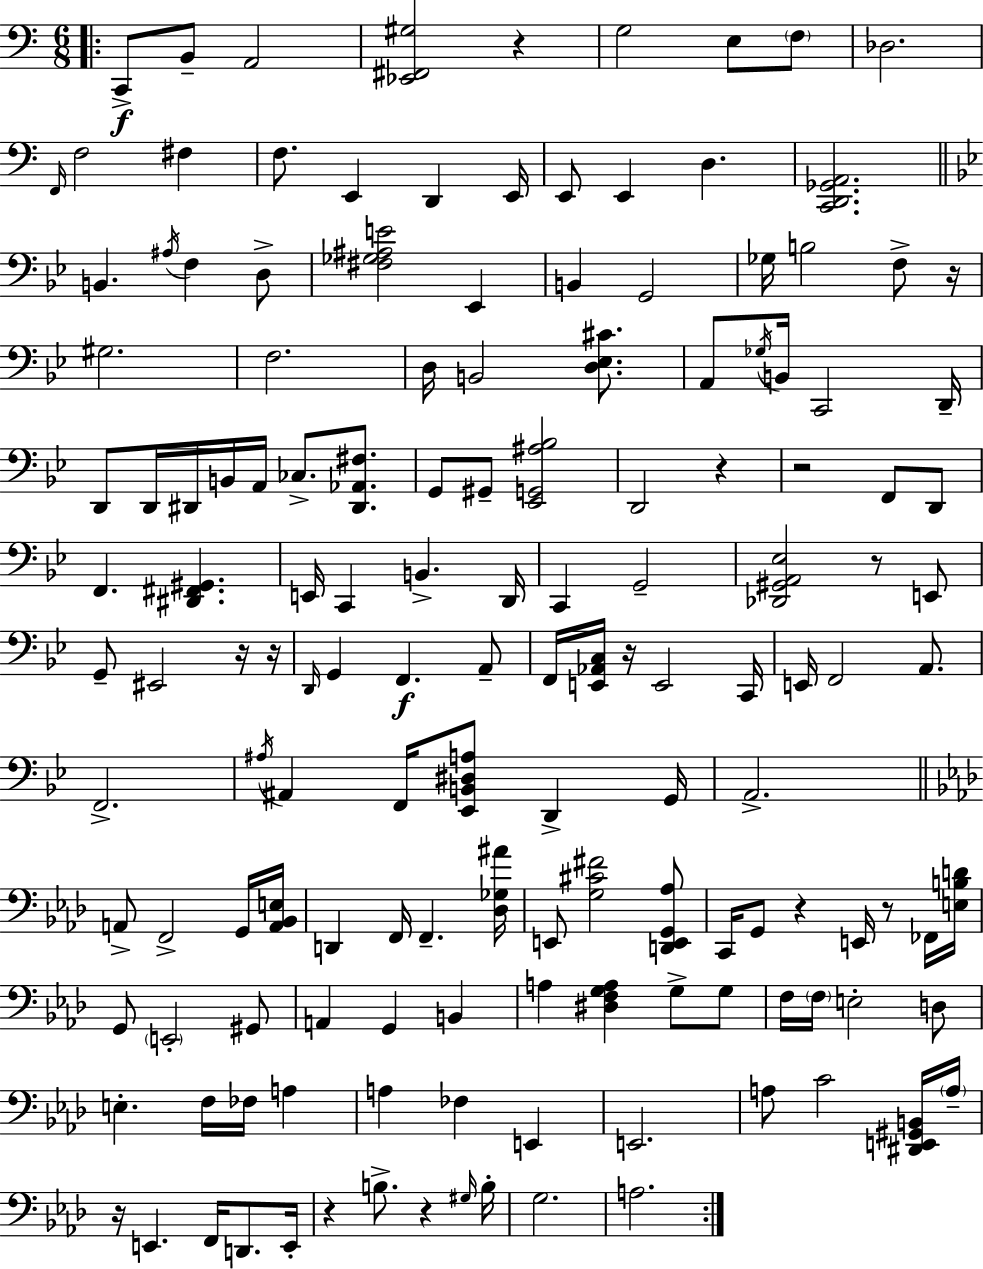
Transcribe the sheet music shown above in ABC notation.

X:1
T:
M:6/8
L:1/8
K:Am clef=bass
|: !f!!accent!C,, !tenuto!B,, A,,4 | [_E,,^F,,^G,]4 z2 | G,4 E, F, | _D,6 |
{F,,/2} F,4 ^F,2 | F,3/2 E,,2 D,,2 E,,/2 | E,, E,,2 D,3 | [C,,D,,_G,,A,,]6 ||
K:Bb clef=bass
=B,,3 {/^A,/2} F,2 !accent!D, | [^F,_G,^A,=E]4 _E,,2 | =B,,2 G,,4 | _G,/2 =B,4 !accent!F, z/2 |
^G,6 | F,6 | D,/2 =B,,4 [D,E,^C]3/2 | A,, {/_G,/2} =B,,/2 C,,4 !tenuto!D,,/2 |
D,, D,,/2 ^D,,/2 =B,,/2 A,,/2 !accent!_C,3/2 [^D,,_A,,^F,]3/2 | G,, !tenuto!^G,, [E,,=G,,^A,B,]4 | D,,4 z2 | z4 F,, D,, |
F,,3 [^D,,^F,,^G,,]3 | =E,,/2 C,,2 !accent!=B,,3 D,,/2 | C,,2 !tenuto!G,,4 | [_D,,^G,,A,,E,]4 z =E,, |
!tenuto!G,, ^E,,4 z/2 z/2 | {D,,/2} G,,2 !f!F,,3 !tenuto!A,, | F,,/2 [=E,,_A,,C,]/2 z/2 =E,,4 C,,/2 | =E,,/2 F,,4 A,,3/2 |
!accent!F,,6 | {/^A,/2} ^A,,2 F,,/2 [E,,=B,,^D,=A,] !accent!=D,,2 G,,/2 | !accent!A,,6 ||
K:Ab clef=bass
!accent!=A,, !accent!F,,4 G,,/2 [=A,,B,,=E,]/2 | =D,,2 F,,/2 !tenuto!F,,3 [_D,_G,^A]/2 | =E,, [G,^C^F]4 [=D,,=E,,G,,A,] | C,,/2 G,, z2 =E,,/2 z _F,,/2 [=E,=B,=D]/2 |
G,, .=E,,4 ^G,, | =A,,2 G,,2 =B,,2 | =A,2 [^D,F,G,=A,]2 !accent!G, G, | F,/2 F,/2 .=E,4 =D, |
.=E,3 F,/2 _F,/2 =A,2 | =A,2 _F,2 =E,,2 | =E,,6 | =A, C4 [^D,,=E,,^G,,=B,,]/2 !tenuto!=A,/2 |
z/2 =E,,3 F,,/2 =D,,3/2 .=E,,/2 | z2 !accent!=B,3/2 z2 {^G,/2} .=B,/2 | G,6 | =A,6 :|